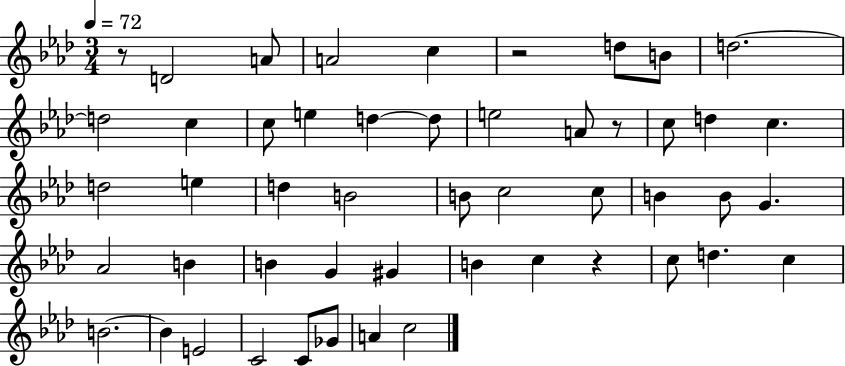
{
  \clef treble
  \numericTimeSignature
  \time 3/4
  \key aes \major
  \tempo 4 = 72
  r8 d'2 a'8 | a'2 c''4 | r2 d''8 b'8 | d''2.~ | \break d''2 c''4 | c''8 e''4 d''4~ d''8 | e''2 a'8 r8 | c''8 d''4 c''4. | \break d''2 e''4 | d''4 b'2 | b'8 c''2 c''8 | b'4 b'8 g'4. | \break aes'2 b'4 | b'4 g'4 gis'4 | b'4 c''4 r4 | c''8 d''4. c''4 | \break b'2.~ | b'4 e'2 | c'2 c'8 ges'8 | a'4 c''2 | \break \bar "|."
}